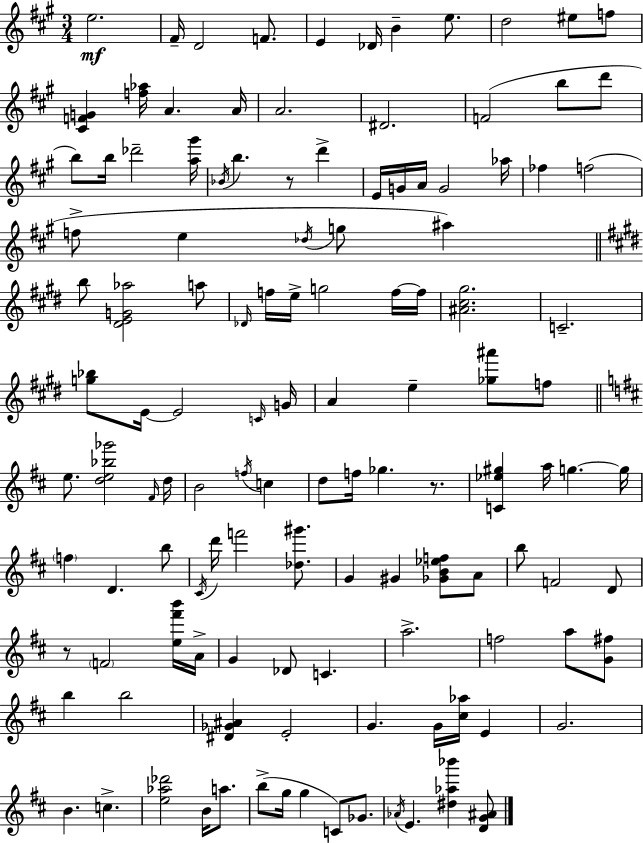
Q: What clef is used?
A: treble